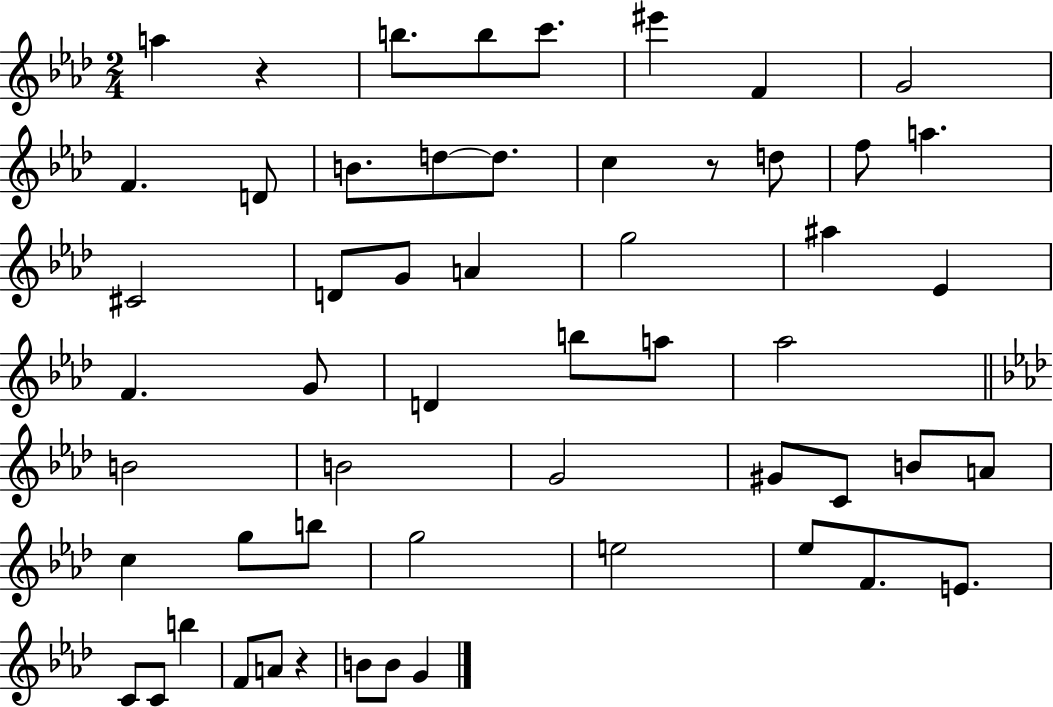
{
  \clef treble
  \numericTimeSignature
  \time 2/4
  \key aes \major
  a''4 r4 | b''8. b''8 c'''8. | eis'''4 f'4 | g'2 | \break f'4. d'8 | b'8. d''8~ d''8. | c''4 r8 d''8 | f''8 a''4. | \break cis'2 | d'8 g'8 a'4 | g''2 | ais''4 ees'4 | \break f'4. g'8 | d'4 b''8 a''8 | aes''2 | \bar "||" \break \key aes \major b'2 | b'2 | g'2 | gis'8 c'8 b'8 a'8 | \break c''4 g''8 b''8 | g''2 | e''2 | ees''8 f'8. e'8. | \break c'8 c'8 b''4 | f'8 a'8 r4 | b'8 b'8 g'4 | \bar "|."
}